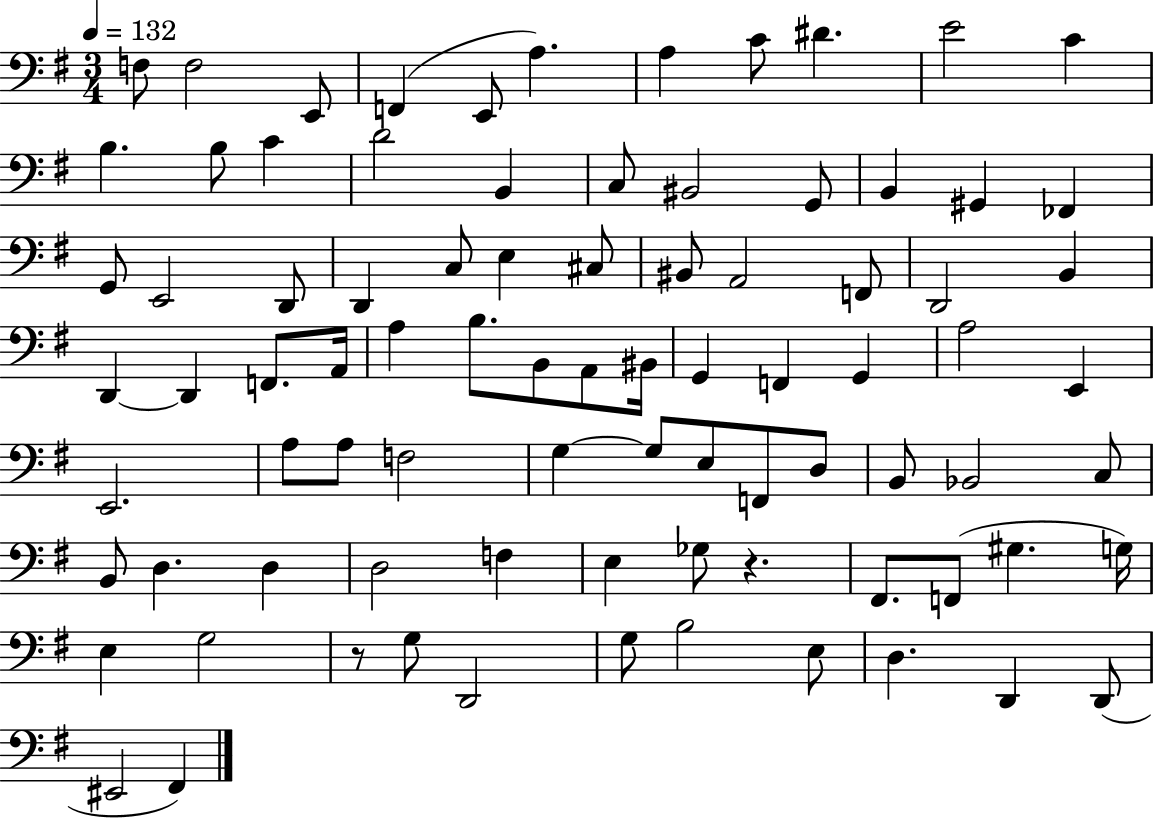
F3/e F3/h E2/e F2/q E2/e A3/q. A3/q C4/e D#4/q. E4/h C4/q B3/q. B3/e C4/q D4/h B2/q C3/e B#2/h G2/e B2/q G#2/q Fb2/q G2/e E2/h D2/e D2/q C3/e E3/q C#3/e B#2/e A2/h F2/e D2/h B2/q D2/q D2/q F2/e. A2/s A3/q B3/e. B2/e A2/e B#2/s G2/q F2/q G2/q A3/h E2/q E2/h. A3/e A3/e F3/h G3/q G3/e E3/e F2/e D3/e B2/e Bb2/h C3/e B2/e D3/q. D3/q D3/h F3/q E3/q Gb3/e R/q. F#2/e. F2/e G#3/q. G3/s E3/q G3/h R/e G3/e D2/h G3/e B3/h E3/e D3/q. D2/q D2/e E#2/h F#2/q